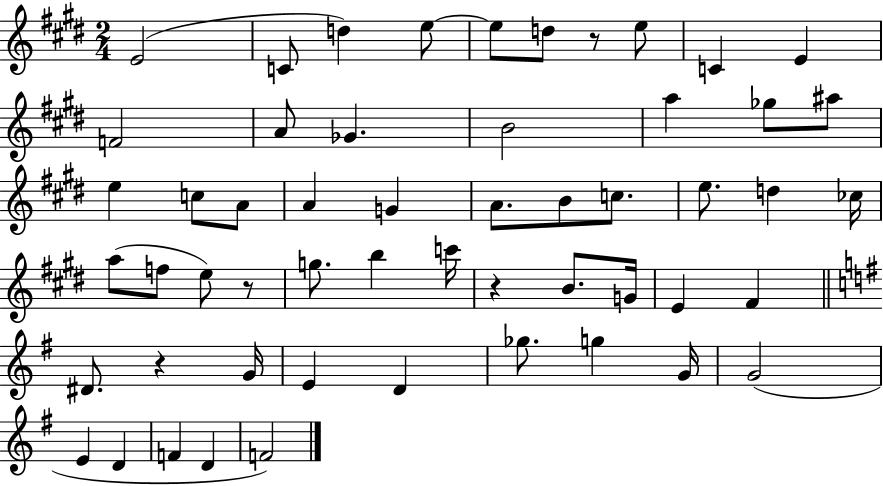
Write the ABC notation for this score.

X:1
T:
M:2/4
L:1/8
K:E
(E4 | =C =d2) e- | e =d z e | =C2 E2 |
=F4 | A _G3 | B4 | a2 _g ^a |
e2 =c A | A2 =G2 | A3/2 B =c3/2 | e3/2 =d2 _c/2 |
(a =f e) z | =g3/2 b2 =c'/2 | z2 B3/2 =G/2 | E2 F2 ||
K:Em
^D3/2 z2 G/2 | E2 D2 | _g3/2 =g2 =G/2 | (G4 |
E2 D2 | =F2 D2 | =F4) |]